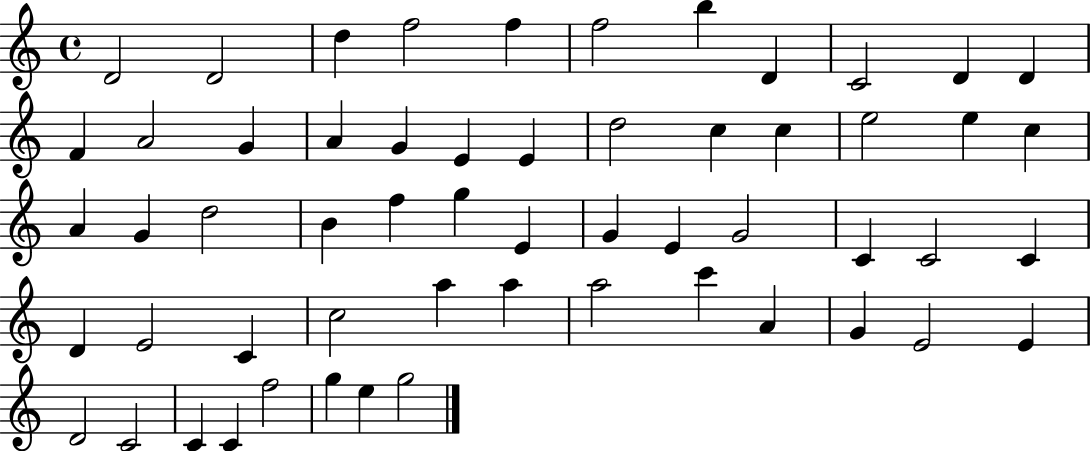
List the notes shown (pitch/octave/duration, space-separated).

D4/h D4/h D5/q F5/h F5/q F5/h B5/q D4/q C4/h D4/q D4/q F4/q A4/h G4/q A4/q G4/q E4/q E4/q D5/h C5/q C5/q E5/h E5/q C5/q A4/q G4/q D5/h B4/q F5/q G5/q E4/q G4/q E4/q G4/h C4/q C4/h C4/q D4/q E4/h C4/q C5/h A5/q A5/q A5/h C6/q A4/q G4/q E4/h E4/q D4/h C4/h C4/q C4/q F5/h G5/q E5/q G5/h